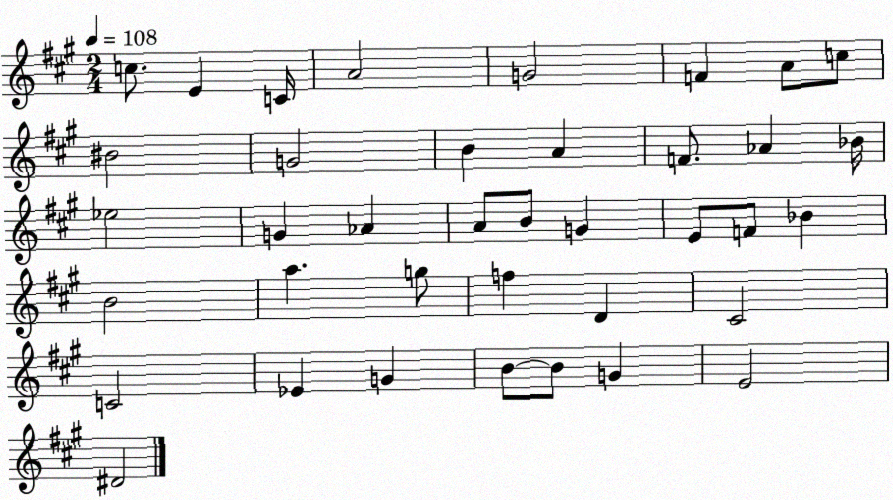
X:1
T:
M:2/4
L:1/8
Q:1/4=108
K:A
=c3/2 E2 =C/2 | A4 | =G4 | =F2 A =c |
^B4 | =G4 | B2 A2 | =F3/2 _A2 _B/2 |
_e4 | =G2 _A2 | A B =G2 | E =F _B2 |
B4 | a3 =g | =f2 D2 | C4 |
=C4 | _E2 =G2 | B- B =G2 | E4 |
^D4 |]